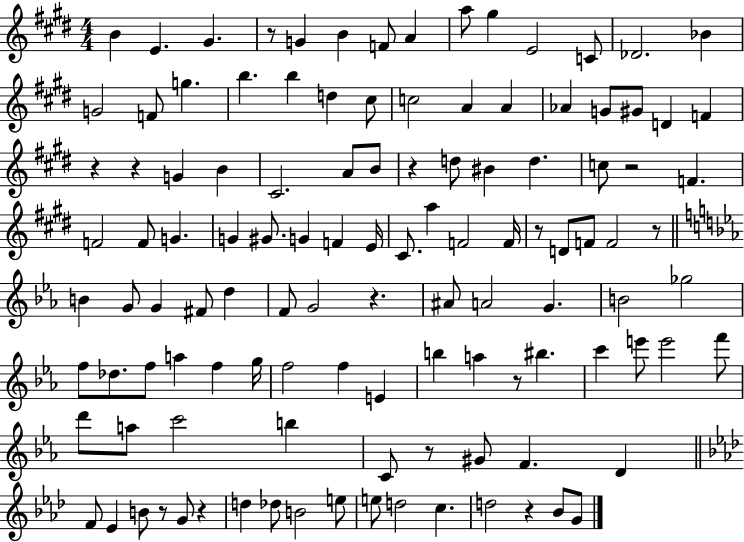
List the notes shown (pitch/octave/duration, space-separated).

B4/q E4/q. G#4/q. R/e G4/q B4/q F4/e A4/q A5/e G#5/q E4/h C4/e Db4/h. Bb4/q G4/h F4/e G5/q. B5/q. B5/q D5/q C#5/e C5/h A4/q A4/q Ab4/q G4/e G#4/e D4/q F4/q R/q R/q G4/q B4/q C#4/h. A4/e B4/e R/q D5/e B#4/q D5/q. C5/e R/h F4/q. F4/h F4/e G4/q. G4/q G#4/e. G4/q F4/q E4/s C#4/e. A5/q F4/h F4/s R/e D4/e F4/e F4/h R/e B4/q G4/e G4/q F#4/e D5/q F4/e G4/h R/q. A#4/e A4/h G4/q. B4/h Gb5/h F5/e Db5/e. F5/e A5/q F5/q G5/s F5/h F5/q E4/q B5/q A5/q R/e B#5/q. C6/q E6/e E6/h F6/e D6/e A5/e C6/h B5/q C4/e R/e G#4/e F4/q. D4/q F4/e Eb4/q B4/e R/e G4/e R/q D5/q Db5/e B4/h E5/e E5/e D5/h C5/q. D5/h R/q Bb4/e G4/e